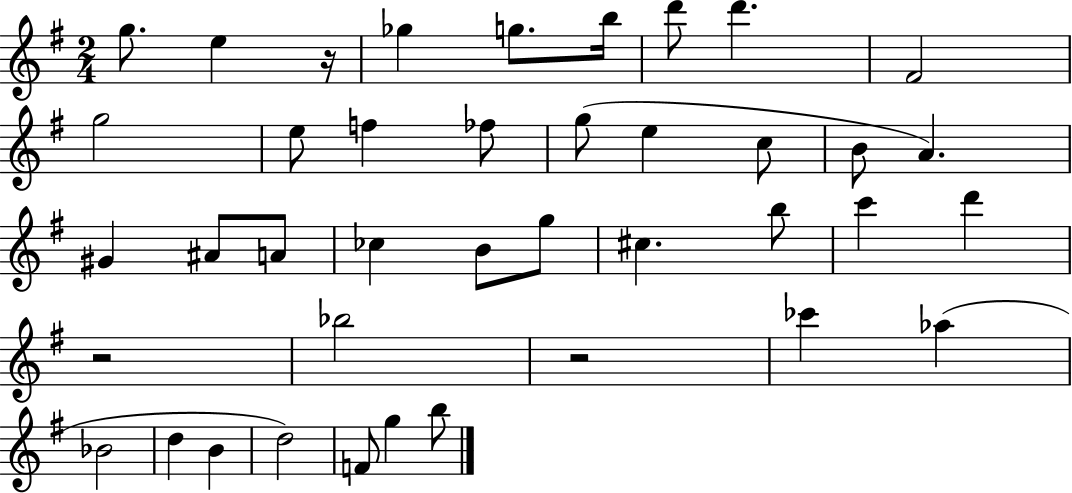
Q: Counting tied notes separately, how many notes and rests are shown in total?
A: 40